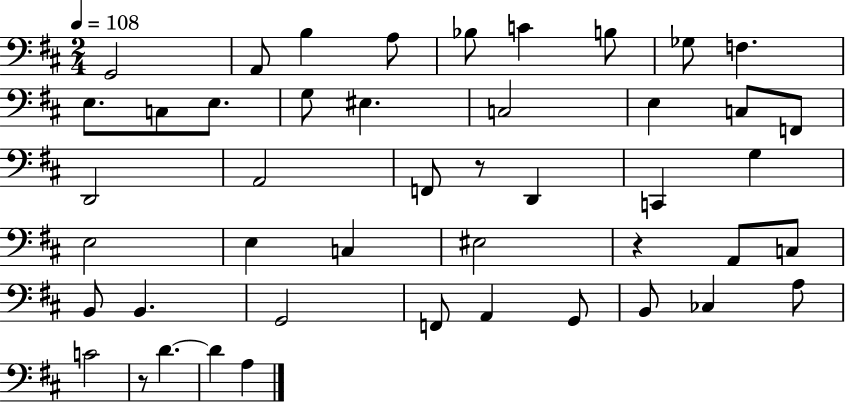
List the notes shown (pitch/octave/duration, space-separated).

G2/h A2/e B3/q A3/e Bb3/e C4/q B3/e Gb3/e F3/q. E3/e. C3/e E3/e. G3/e E#3/q. C3/h E3/q C3/e F2/e D2/h A2/h F2/e R/e D2/q C2/q G3/q E3/h E3/q C3/q E#3/h R/q A2/e C3/e B2/e B2/q. G2/h F2/e A2/q G2/e B2/e Cb3/q A3/e C4/h R/e D4/q. D4/q A3/q